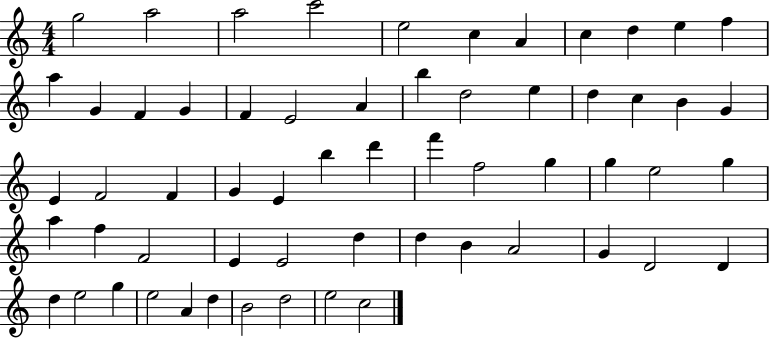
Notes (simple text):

G5/h A5/h A5/h C6/h E5/h C5/q A4/q C5/q D5/q E5/q F5/q A5/q G4/q F4/q G4/q F4/q E4/h A4/q B5/q D5/h E5/q D5/q C5/q B4/q G4/q E4/q F4/h F4/q G4/q E4/q B5/q D6/q F6/q F5/h G5/q G5/q E5/h G5/q A5/q F5/q F4/h E4/q E4/h D5/q D5/q B4/q A4/h G4/q D4/h D4/q D5/q E5/h G5/q E5/h A4/q D5/q B4/h D5/h E5/h C5/h